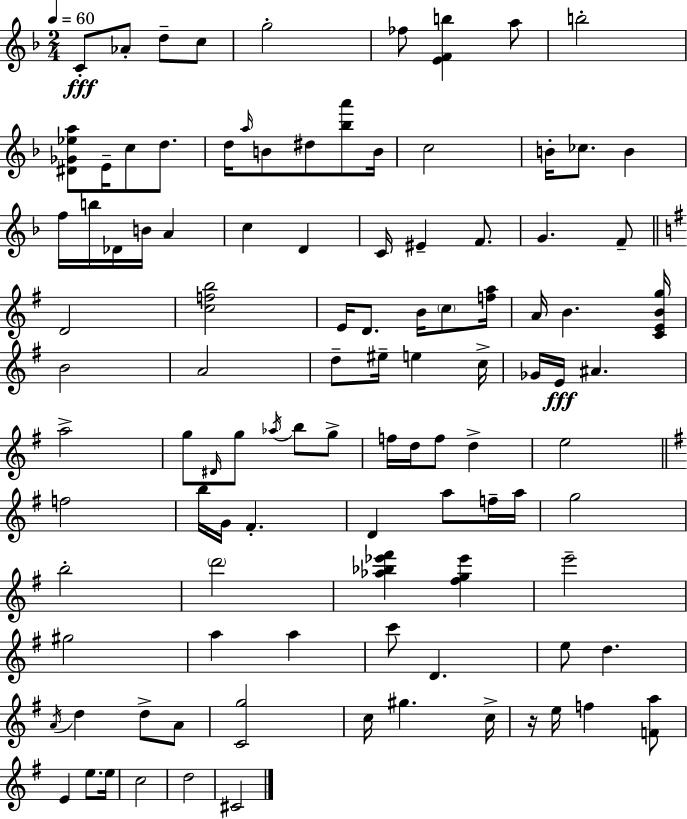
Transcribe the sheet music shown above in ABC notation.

X:1
T:
M:2/4
L:1/8
Q:1/4=60
K:F
!fff!.C ._A !tenuto!d c | .g4 | _f [E=F=b]2 a | .=b4 |
[^D_G_ea] !tenuto!=E/2 c =d3/2 | d/2 {a/2} =B ^d [_ba'] =B/2 | c4 | .=B/2 _c3/2 =B2 |
f/2 =b/2 _D/2 =B/2 A2 | c2 D2 | C/2 !tenuto!^E2 F3/2 | G3 !tenuto!F ||
K:G
D4 | [c=fb]4 | E/2 D3/2 B/2 c [=fa]/2 | A/2 B3 [CEBg]/2 |
B4 | A4 | !tenuto!d !tenuto!^e/2 =e2 !accent!c/2 | _G/2 !fff!E/2 ^A3 |
!accent!a4 | g {^D/2} g {/_a/2} b !accent!g | =f/2 d/2 =f !accent!d2 | e4 ||
K:G
=f4 | b/2 G/2 .F3 | D2 a !tenuto!=f/2 a/2 | g4 |
.b4 | d'4 | [_a_b_e'f']2 [fg_e']2 | !tenuto!e'4 |
^g4 | a2 a2 | c' D3 | e d3 |
{/A/2} d2 !accent!d A | [Cg]4 | c/2 ^g3 !accent!c/2 | z/2 e/2 =f2 [=Fa] |
E2 e3/2 e/2 | c4 | d4 | ^C4 |]